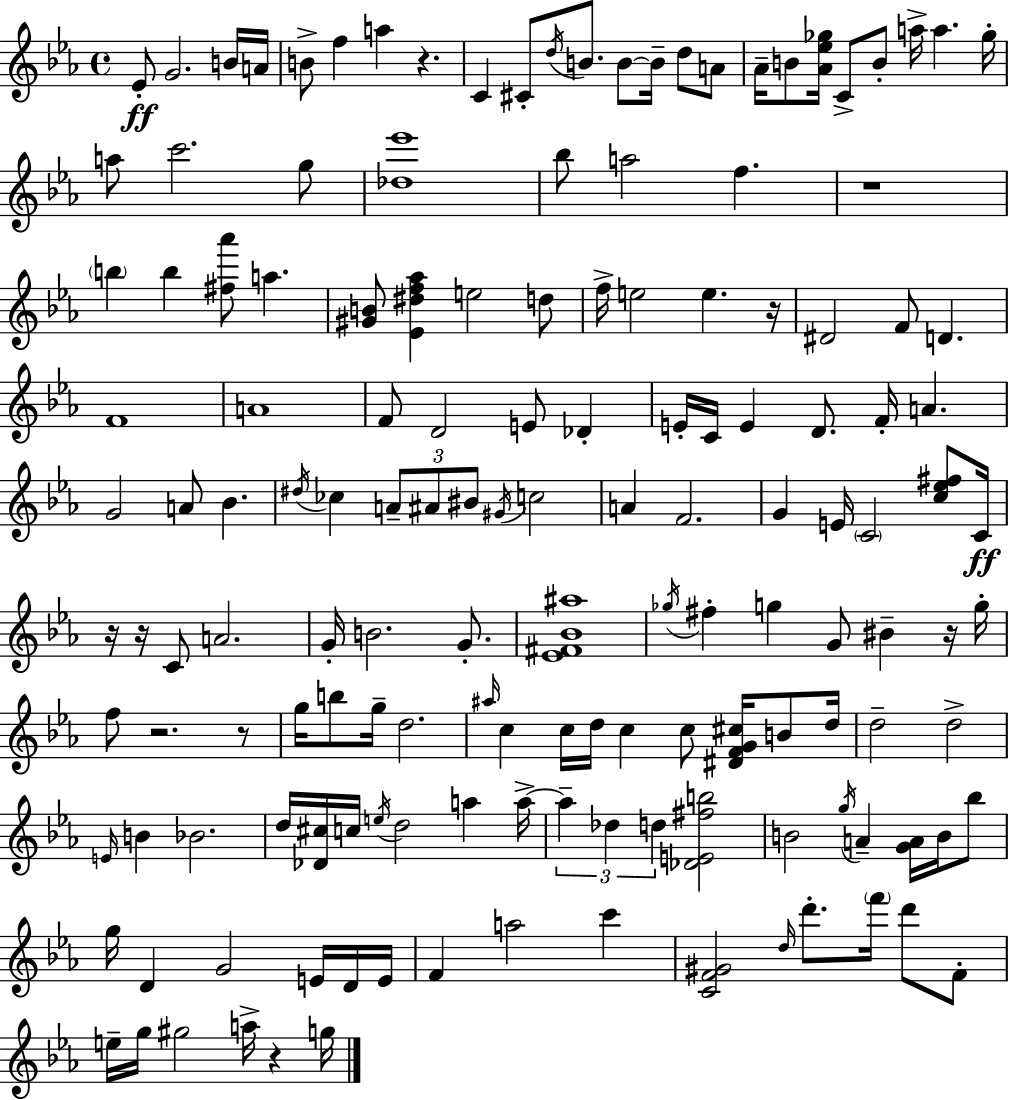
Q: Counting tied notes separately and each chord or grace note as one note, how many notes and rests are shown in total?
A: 150